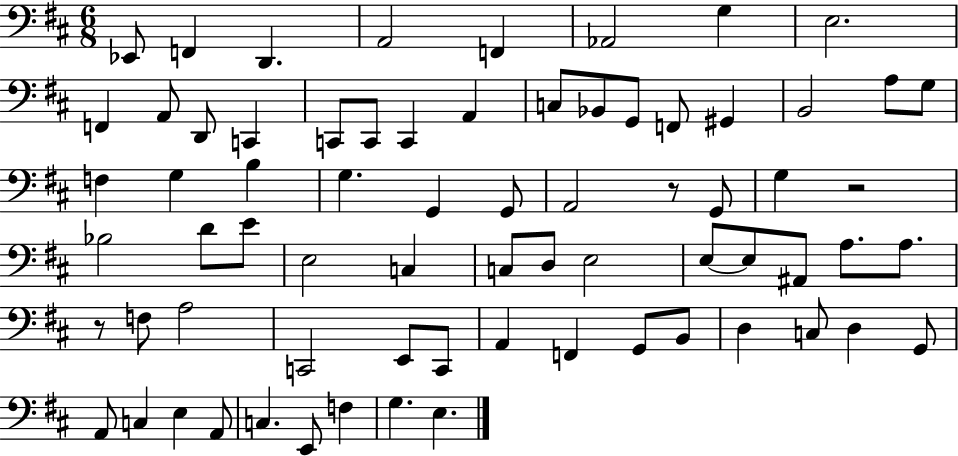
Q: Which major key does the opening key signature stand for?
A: D major